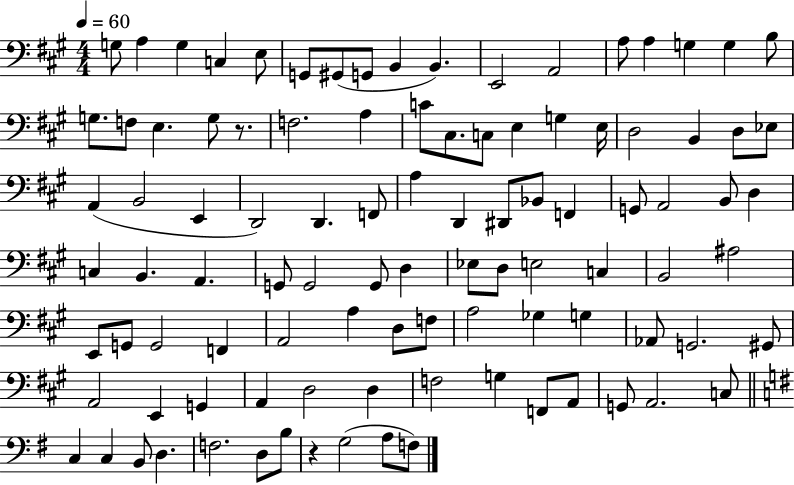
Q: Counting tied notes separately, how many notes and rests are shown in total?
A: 100